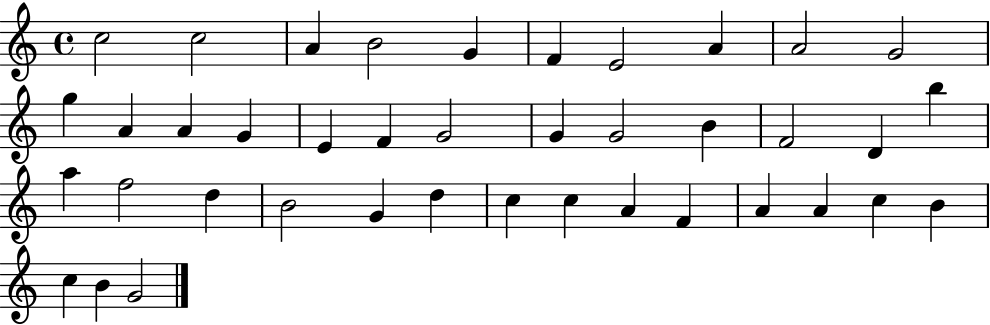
C5/h C5/h A4/q B4/h G4/q F4/q E4/h A4/q A4/h G4/h G5/q A4/q A4/q G4/q E4/q F4/q G4/h G4/q G4/h B4/q F4/h D4/q B5/q A5/q F5/h D5/q B4/h G4/q D5/q C5/q C5/q A4/q F4/q A4/q A4/q C5/q B4/q C5/q B4/q G4/h